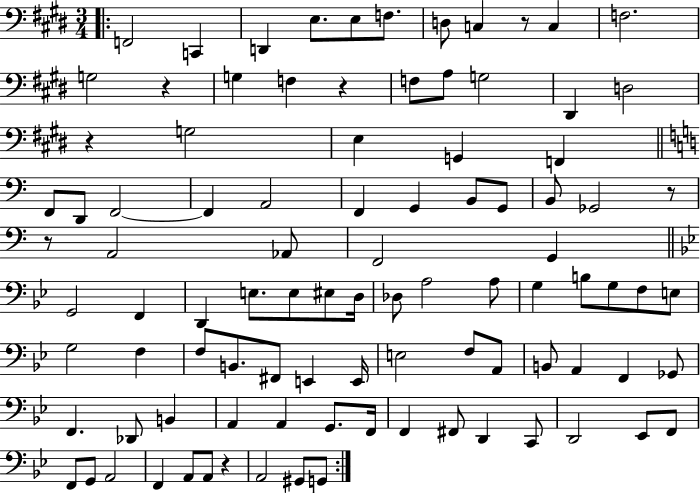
X:1
T:
M:3/4
L:1/8
K:E clef=bass
|: =F,,4 =C,,2 | =D,,2 E,3/2 E, =F,3/2 | =D, =C,2 z =C,2 | =F,6 |
=G,4 z2 | =G,2 =F,2 z2 | =F, A, =G,4 | D,,2 =D,4 |
z2 =G,4 | E,2 =G,,2 =F,,2 ||
K:C clef=bass
F,, D,, F,,4- | F,,2 A,,4 | F,,2 G,,2 B,, G,, | B,, _G,,4 z |
z A,,4 _A,, | F,,4 G,,2 ||
K:Bb clef=bass
G,,4 F,,2 | D,,2 =E,3/2 =E, ^E, D,/2 | _D, A,4 A, | G,2 =B, G, F, =E, |
G,4 F,2 | F, =B,,3/2 ^F,, =E,,2 =E,,/2 | =E,4 F, A,, | =B,, A,,2 F,,2 _G,, |
F,,3 _D,, =B,,2 | A,,2 A,,2 G,,3/2 F,,/2 | F,,2 ^F,, D,,2 C,, | D,,4 E,, F,, |
F,, G,, A,,4 | F,,2 A,, A,, z2 | A,,4 ^G,, =G,, :|